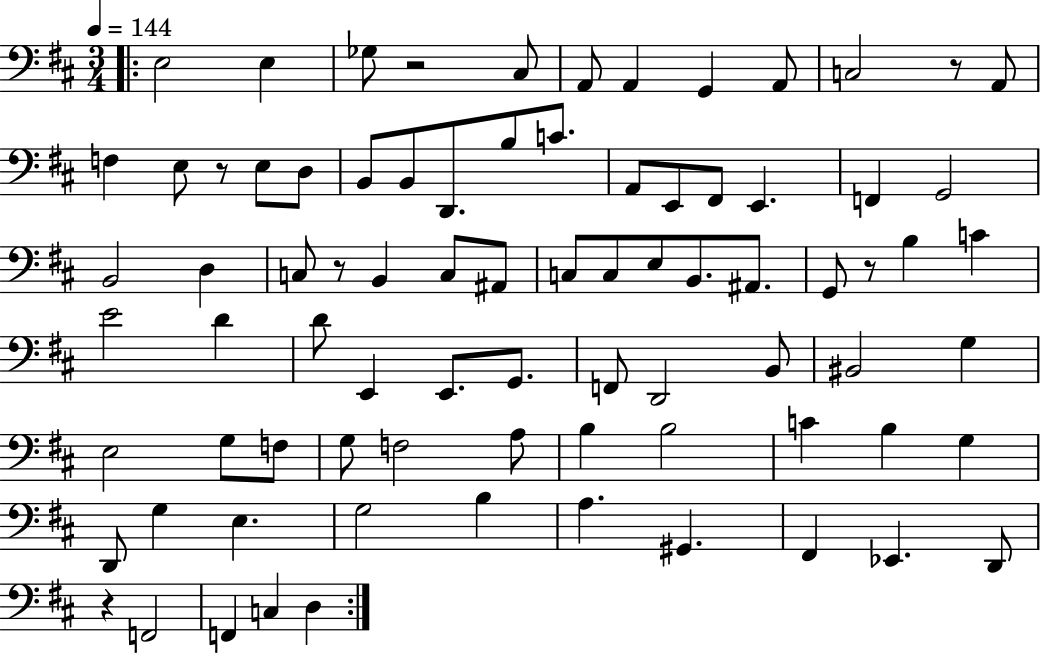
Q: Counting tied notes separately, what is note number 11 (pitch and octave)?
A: F3